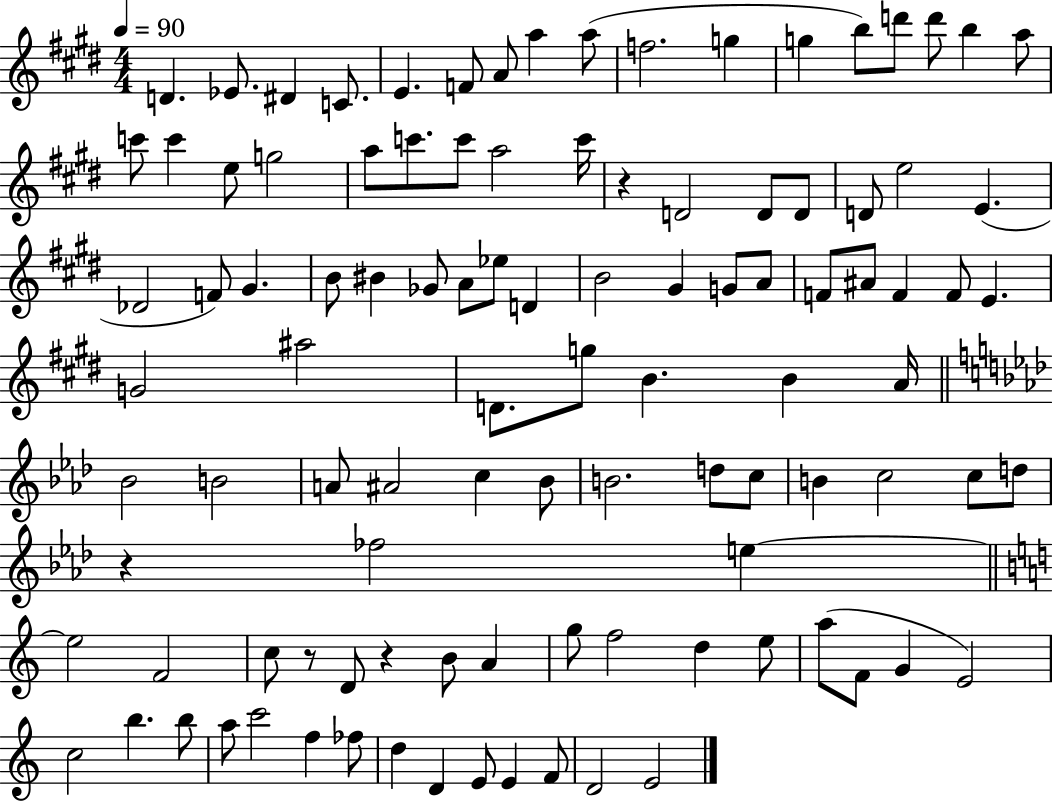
D4/q. Eb4/e. D#4/q C4/e. E4/q. F4/e A4/e A5/q A5/e F5/h. G5/q G5/q B5/e D6/e D6/e B5/q A5/e C6/e C6/q E5/e G5/h A5/e C6/e. C6/e A5/h C6/s R/q D4/h D4/e D4/e D4/e E5/h E4/q. Db4/h F4/e G#4/q. B4/e B#4/q Gb4/e A4/e Eb5/e D4/q B4/h G#4/q G4/e A4/e F4/e A#4/e F4/q F4/e E4/q. G4/h A#5/h D4/e. G5/e B4/q. B4/q A4/s Bb4/h B4/h A4/e A#4/h C5/q Bb4/e B4/h. D5/e C5/e B4/q C5/h C5/e D5/e R/q Fb5/h E5/q E5/h F4/h C5/e R/e D4/e R/q B4/e A4/q G5/e F5/h D5/q E5/e A5/e F4/e G4/q E4/h C5/h B5/q. B5/e A5/e C6/h F5/q Fb5/e D5/q D4/q E4/e E4/q F4/e D4/h E4/h